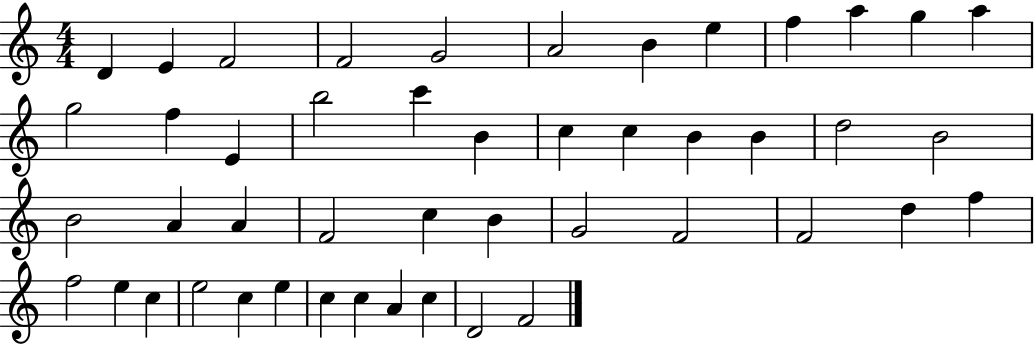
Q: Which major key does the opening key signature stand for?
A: C major